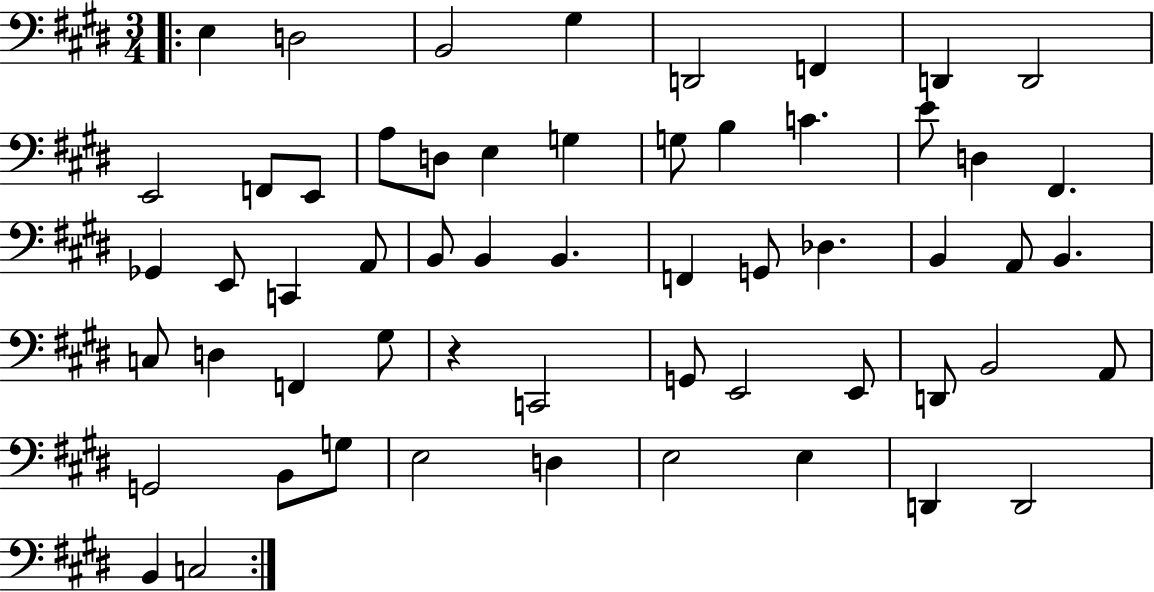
{
  \clef bass
  \numericTimeSignature
  \time 3/4
  \key e \major
  \repeat volta 2 { \bar ".|:" e4 d2 | b,2 gis4 | d,2 f,4 | d,4 d,2 | \break e,2 f,8 e,8 | a8 d8 e4 g4 | g8 b4 c'4. | e'8 d4 fis,4. | \break ges,4 e,8 c,4 a,8 | b,8 b,4 b,4. | f,4 g,8 des4. | b,4 a,8 b,4. | \break c8 d4 f,4 gis8 | r4 c,2 | g,8 e,2 e,8 | d,8 b,2 a,8 | \break g,2 b,8 g8 | e2 d4 | e2 e4 | d,4 d,2 | \break b,4 c2 | }
}